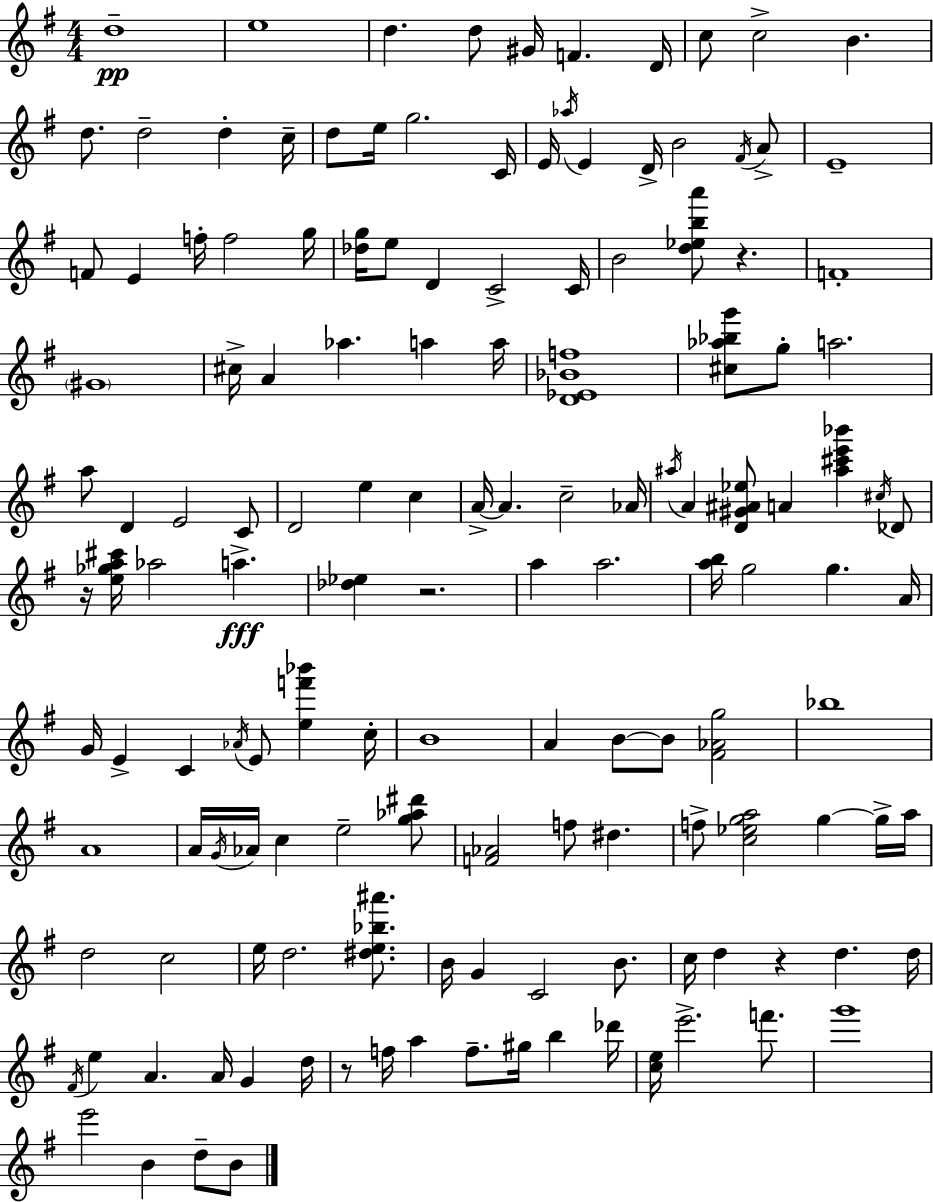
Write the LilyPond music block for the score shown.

{
  \clef treble
  \numericTimeSignature
  \time 4/4
  \key g \major
  d''1--\pp | e''1 | d''4. d''8 gis'16 f'4. d'16 | c''8 c''2-> b'4. | \break d''8. d''2-- d''4-. c''16-- | d''8 e''16 g''2. c'16 | e'16 \acciaccatura { aes''16 } e'4 d'16-> b'2 \acciaccatura { fis'16 } a'8-> | e'1-- | \break f'8 e'4 f''16-. f''2 g''16 | <des'' g''>16 e''8 d'4 c'2-> c'16 | b'2 <d'' ees'' b'' a'''>8 r4. | f'1-. | \break \parenthesize gis'1 | cis''16-> a'4 aes''4. a''4 a''16 | <d' ees' bes' f''>1 | <cis'' aes'' bes'' g'''>8 g''8-. a''2. | \break a''8 d'4 e'2 c'8 | d'2 e''4 c''4 | a'16->~ a'4. c''2-- aes'16 | \acciaccatura { ais''16 } a'4 <d' gis' ais' ees''>8 a'4 <ais'' cis''' e''' bes'''>4 \acciaccatura { cis''16 } des'8 | \break r16 <e'' ges'' a'' cis'''>16 aes''2 a''4.->\fff | <des'' ees''>4 r2. | a''4 a''2. | <a'' b''>16 g''2 g''4. a'16 | \break g'16 e'4-> c'4 \acciaccatura { aes'16 } e'8 <e'' f''' bes'''>4 c''16-. | b'1 | a'4 b'8~ b'8 <fis' aes' g''>2 | bes''1 | \break a'1 | a'16 \acciaccatura { g'16 } aes'16 c''4 e''2-- <g'' aes'' dis'''>8 | <f' aes'>2 f''8 dis''4. | f''8-> <c'' ees'' g'' a''>2 g''4~ g''16-> a''16 | \break d''2 c''2 | e''16 d''2. <dis'' e'' bes'' ais'''>8. | b'16 g'4 c'2 b'8. | c''16 d''4 r4 d''4. d''16 | \break \acciaccatura { fis'16 } e''4 a'4. a'16 g'4 d''16 | r8 f''16 a''4 f''8.-- gis''16 b''4 des'''16 | <c'' e''>16 e'''2.-> f'''8. | g'''1 | \break e'''2 b'4 d''8-- b'8 | \bar "|."
}